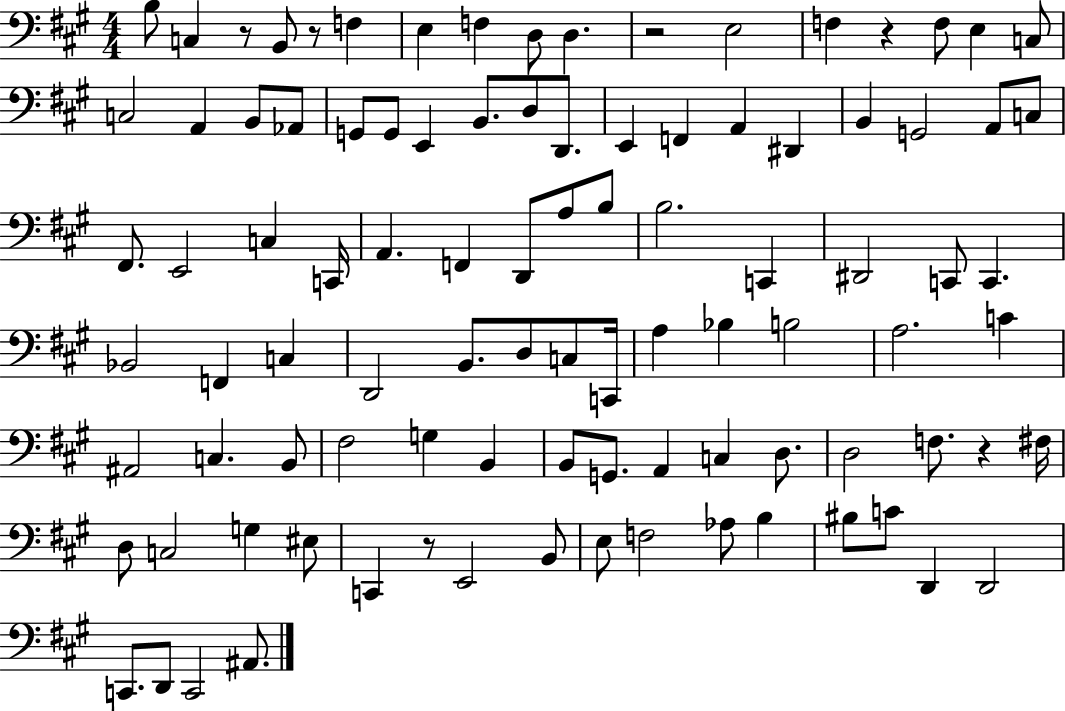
B3/e C3/q R/e B2/e R/e F3/q E3/q F3/q D3/e D3/q. R/h E3/h F3/q R/q F3/e E3/q C3/e C3/h A2/q B2/e Ab2/e G2/e G2/e E2/q B2/e. D3/e D2/e. E2/q F2/q A2/q D#2/q B2/q G2/h A2/e C3/e F#2/e. E2/h C3/q C2/s A2/q. F2/q D2/e A3/e B3/e B3/h. C2/q D#2/h C2/e C2/q. Bb2/h F2/q C3/q D2/h B2/e. D3/e C3/e C2/s A3/q Bb3/q B3/h A3/h. C4/q A#2/h C3/q. B2/e F#3/h G3/q B2/q B2/e G2/e. A2/q C3/q D3/e. D3/h F3/e. R/q F#3/s D3/e C3/h G3/q E#3/e C2/q R/e E2/h B2/e E3/e F3/h Ab3/e B3/q B#3/e C4/e D2/q D2/h C2/e. D2/e C2/h A#2/e.